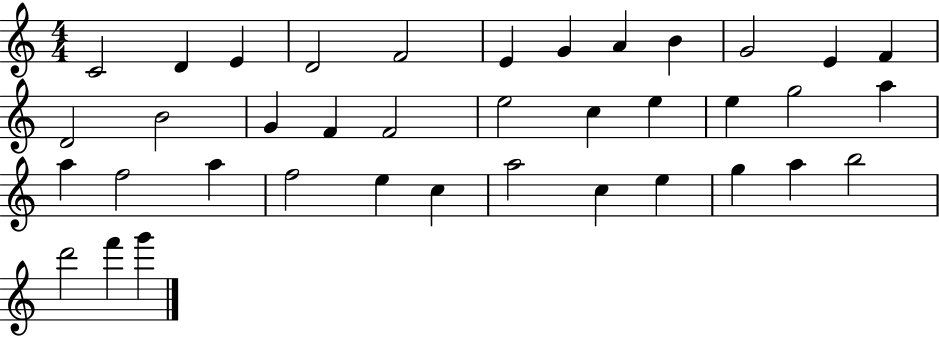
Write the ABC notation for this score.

X:1
T:
M:4/4
L:1/8
K:C
C4 D2 E2 | D4 F4 | E2 G2 A2 B2 | G4 E2 F2 |
D4 B4 | G2 F2 F4 | e4 c2 e2 | e2 g4 a2 |
a2 f4 a2 | f4 e2 c2 | a4 c2 e2 | g2 a2 b4 |
d'4 f'2 g'2 |]